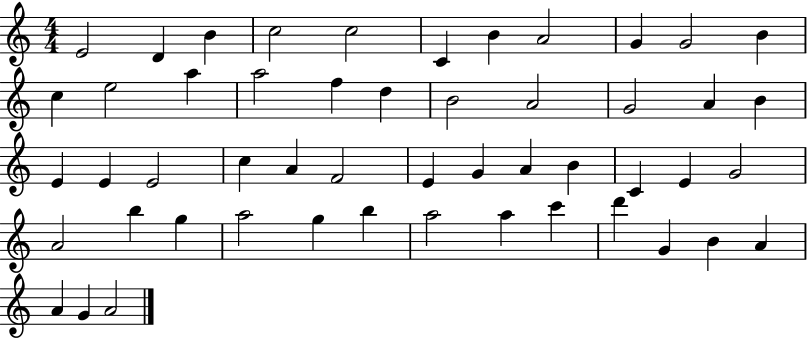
{
  \clef treble
  \numericTimeSignature
  \time 4/4
  \key c \major
  e'2 d'4 b'4 | c''2 c''2 | c'4 b'4 a'2 | g'4 g'2 b'4 | \break c''4 e''2 a''4 | a''2 f''4 d''4 | b'2 a'2 | g'2 a'4 b'4 | \break e'4 e'4 e'2 | c''4 a'4 f'2 | e'4 g'4 a'4 b'4 | c'4 e'4 g'2 | \break a'2 b''4 g''4 | a''2 g''4 b''4 | a''2 a''4 c'''4 | d'''4 g'4 b'4 a'4 | \break a'4 g'4 a'2 | \bar "|."
}